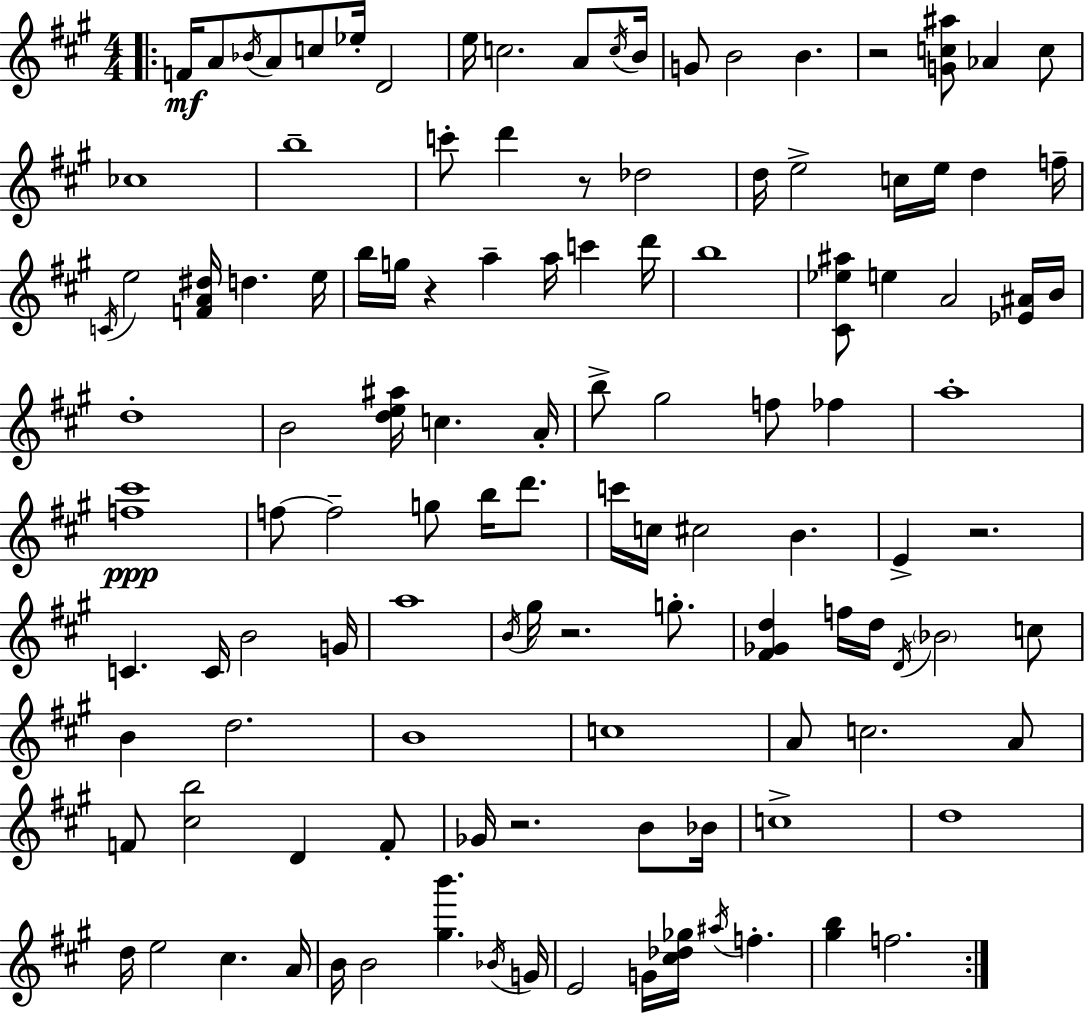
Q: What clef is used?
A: treble